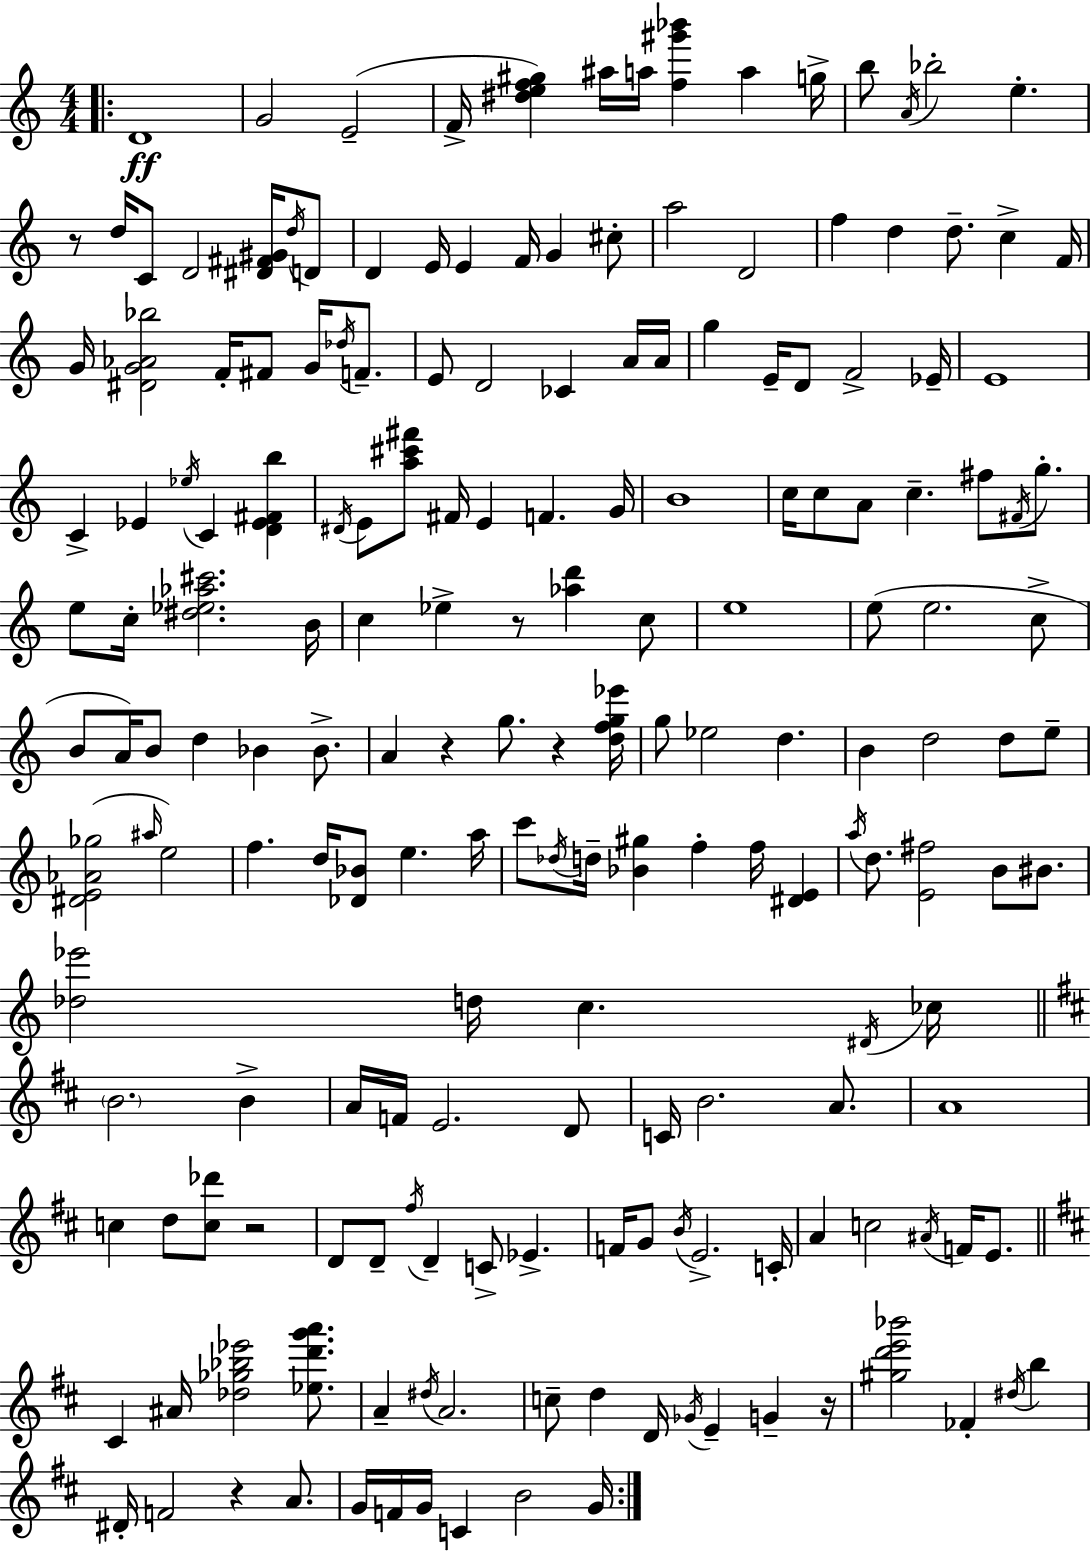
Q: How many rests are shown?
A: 7